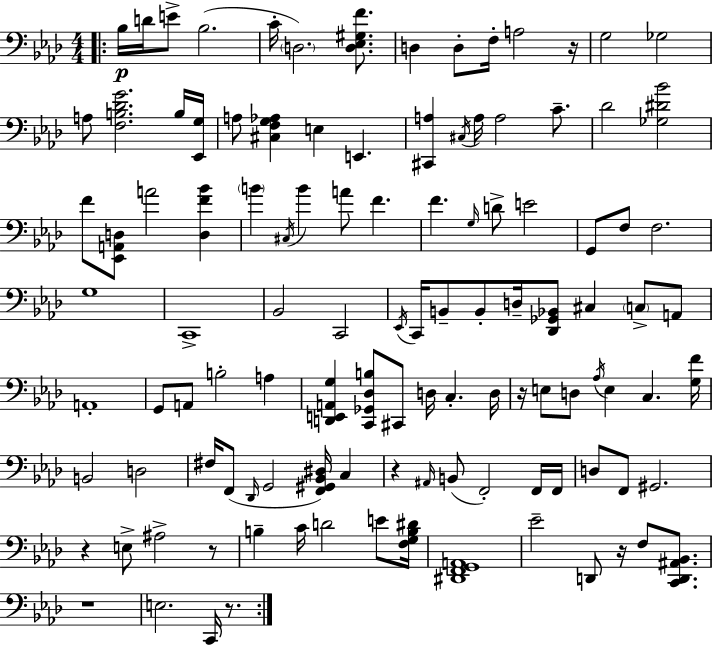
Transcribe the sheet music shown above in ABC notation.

X:1
T:
M:4/4
L:1/8
K:Fm clef=bass
|: !p!B,/2 =D/2 !accent!=E (B,6 | .C/2 =D,6) [=D,E,^G,F]3/2 | =D,2 .=D, .F,/2 =A,4 z/2 | G,4 _G,4 |
=A, [F,=B,DG]6 =B,/2 [E,,G,]/2 | =A, [^C,F,G,_A,]2 =E,2 =E,,3 | [^C,,=A,]2 {/^C,/2} =A,/2 =A,4 !tenuto!=C3/2 | D4 [_G,^DB]4 |
F [E,,=A,,=D,] =A4 [=D,FB]2 | =B2 {/^C,/2} =B2 =A F3 | F3 {G,/2} !accent!=D =E4 | G,, F, F,6 |
G,8 | !accent!C,,8 | B,,4 C,,4 | {/E,,/2} C,,/2 !tenuto!=B,, .=B,, !tenuto!=D,/2 [_D,,_G,,_B,,] ^C,2 !accent!=C, =A,, |
.=A,,8 | G,, =A,, .=B,4 =A,2 | [=D,,=E,,=A,,G,]2 [C,,_G,,_D,=B,] ^C,, =D,/2 .=C,3 =D,/2 | z/2 =E, =D, {/A,/2} =E,2 C,3 [G,F]/2 |
=B,,4 =D,4 | ^F,/2 (=F,, {D,,/2} G,,4 [=F,,^G,,B,,^D,]/2) C,2 | z2 {^A,,/2} (=B,, .F,,4) F,,/2 F,,/2 | =D, F,, ^G,,6 |
z2 !accent!=E, !accent!^A,4 z | !tenuto!=B,2 C/2 =D4 =E [F,G,=B,^D]/2 | [^D,,F,,G,,=A,,]8 | !tenuto!E4 =D,, z/2 F, [C,,=D,,^A,,B,,]3/2 |
z8 | =E,6 C,,/2 z3/2 :|